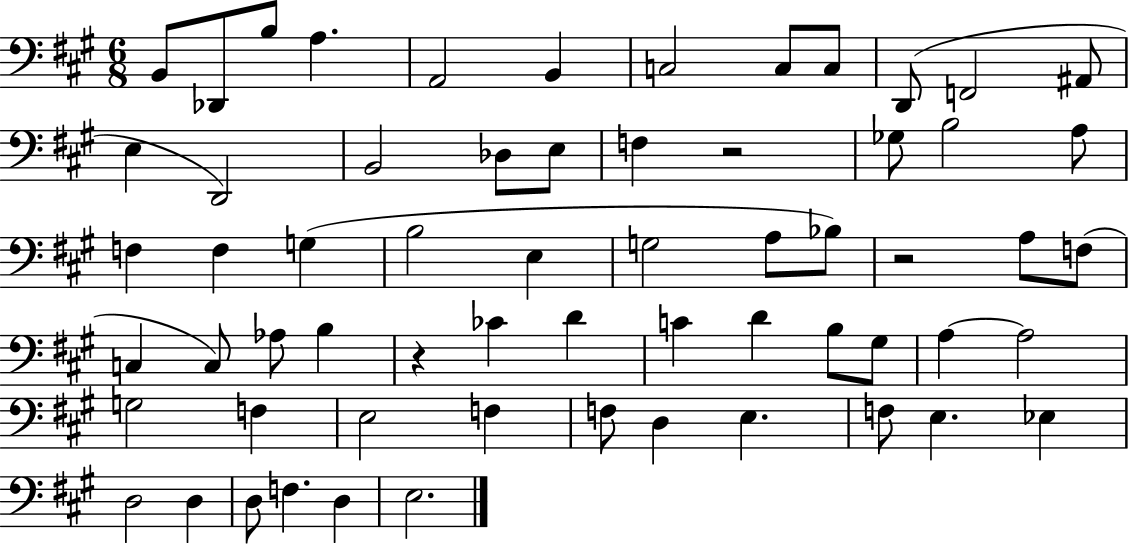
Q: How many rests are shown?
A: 3